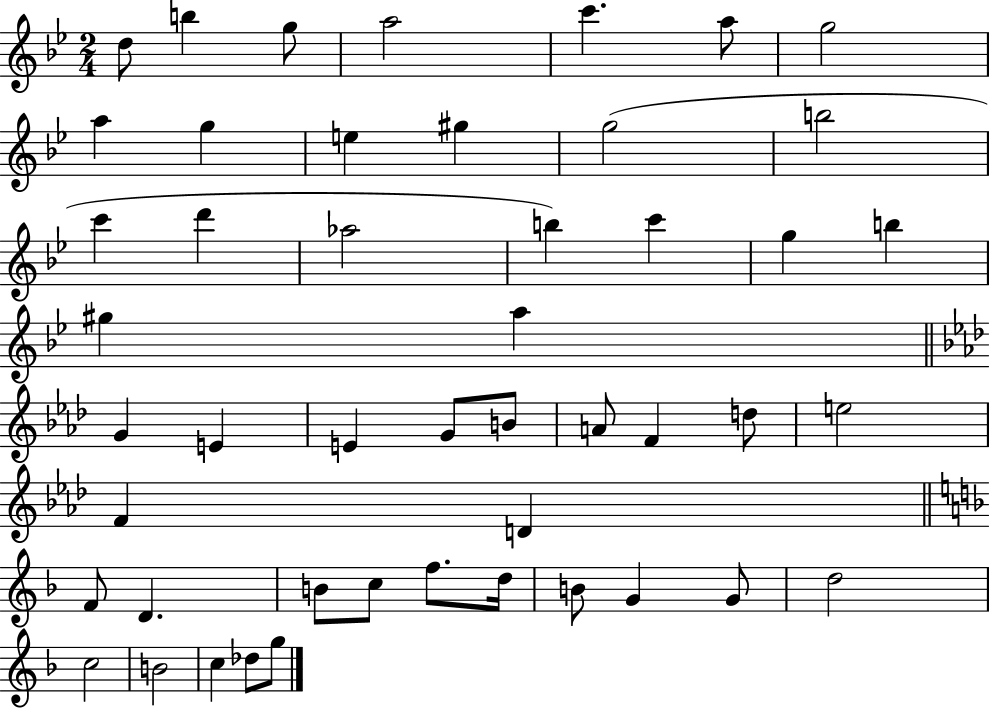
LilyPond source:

{
  \clef treble
  \numericTimeSignature
  \time 2/4
  \key bes \major
  d''8 b''4 g''8 | a''2 | c'''4. a''8 | g''2 | \break a''4 g''4 | e''4 gis''4 | g''2( | b''2 | \break c'''4 d'''4 | aes''2 | b''4) c'''4 | g''4 b''4 | \break gis''4 a''4 | \bar "||" \break \key f \minor g'4 e'4 | e'4 g'8 b'8 | a'8 f'4 d''8 | e''2 | \break f'4 d'4 | \bar "||" \break \key f \major f'8 d'4. | b'8 c''8 f''8. d''16 | b'8 g'4 g'8 | d''2 | \break c''2 | b'2 | c''4 des''8 g''8 | \bar "|."
}